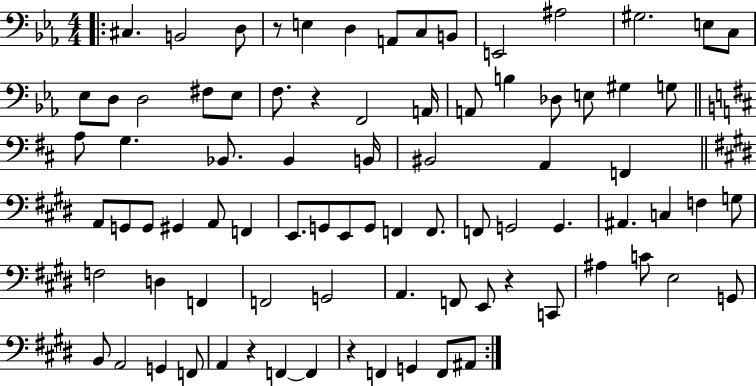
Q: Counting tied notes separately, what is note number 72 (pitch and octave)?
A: A2